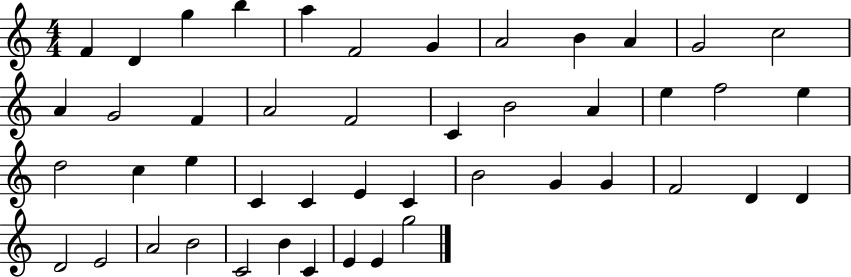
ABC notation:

X:1
T:
M:4/4
L:1/8
K:C
F2 D2 g2 b2 | a2 F4 G2 | A4 B2 A2 | G4 c4 |
A2 G4 F2 | A4 F4 | C2 B4 A2 | e2 f4 e2 |
d4 c2 e2 | C2 C2 E2 C2 | B4 G2 G2 | F4 D2 D2 |
D4 E4 | A4 B4 | C4 B2 C2 | E2 E2 g4 |]